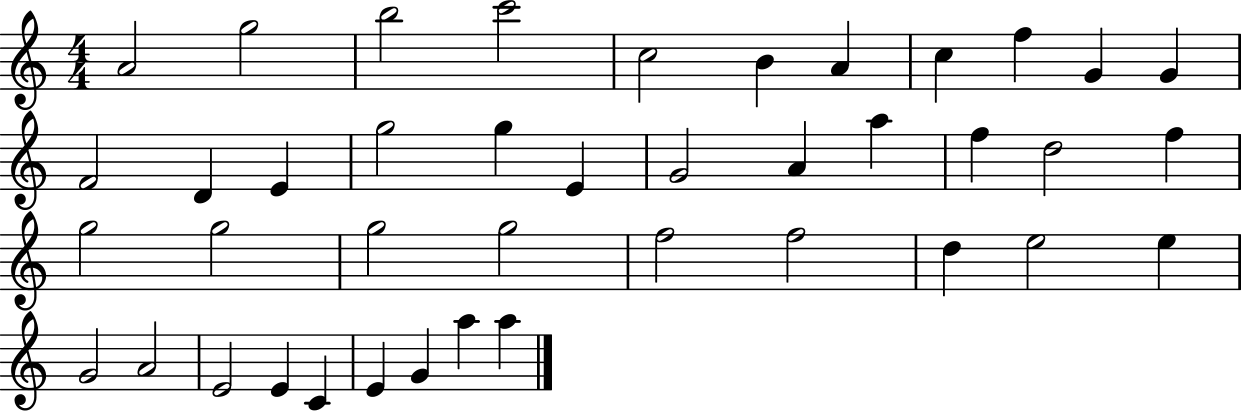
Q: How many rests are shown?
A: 0